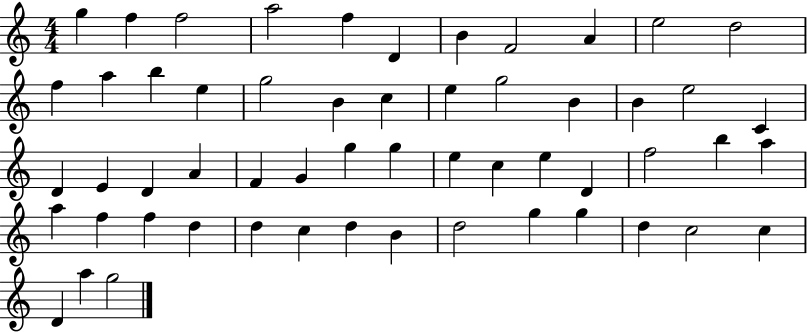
X:1
T:
M:4/4
L:1/8
K:C
g2 f2 f4 | a4 f2 D2 | B2 F4 A2 | e4 d4 |
f2 a2 b2 e2 | g4 B2 c2 | e2 g4 B2 | B2 e4 C2 |
D2 E2 D2 A2 | F2 G2 g2 g2 | e2 c2 e2 D2 | f4 b2 a2 |
a2 f2 f2 d2 | d2 c2 d2 B2 | d4 g2 g2 | d2 c4 c2 |
D2 a2 g4 |]